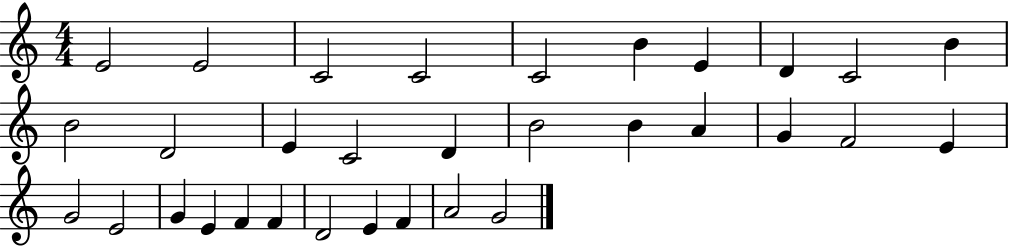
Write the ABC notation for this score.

X:1
T:
M:4/4
L:1/8
K:C
E4 E4 | C4 C4 | C4 B2 E2 | D2 C4 B2 |
B4 D4 | E2 C4 D2 | B4 B2 A2 | G2 F4 E2 |
G4 E4 | G2 E2 F2 F2 | D4 E2 F2 | A4 G4 |]